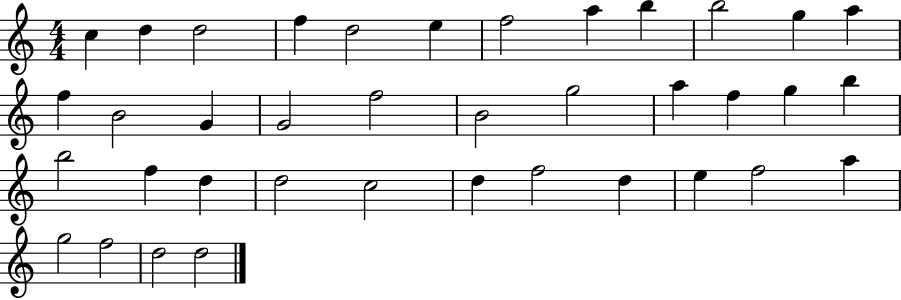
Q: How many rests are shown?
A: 0